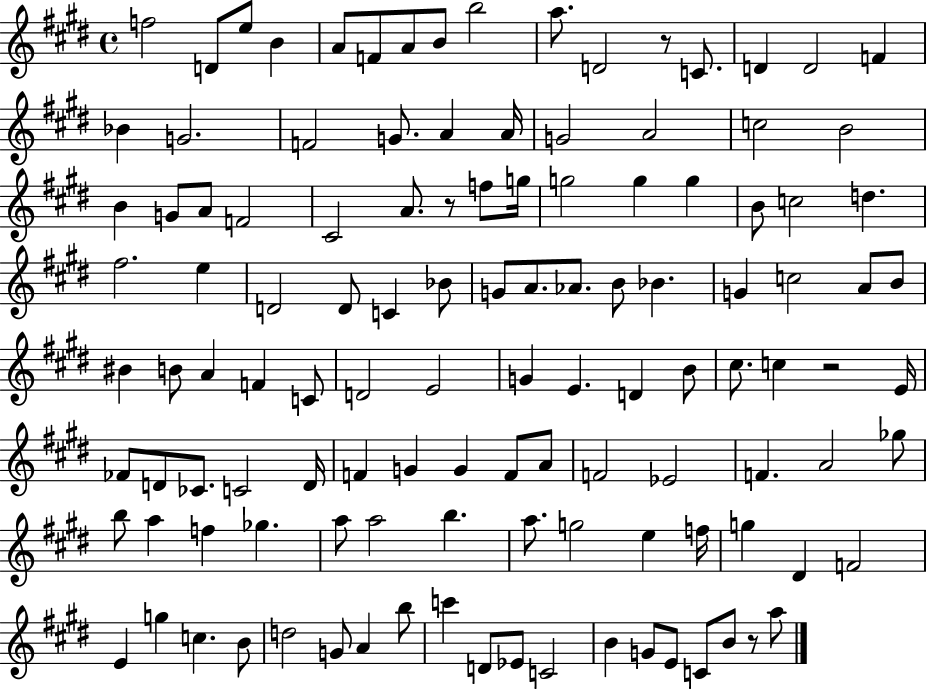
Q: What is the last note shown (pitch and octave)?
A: A5